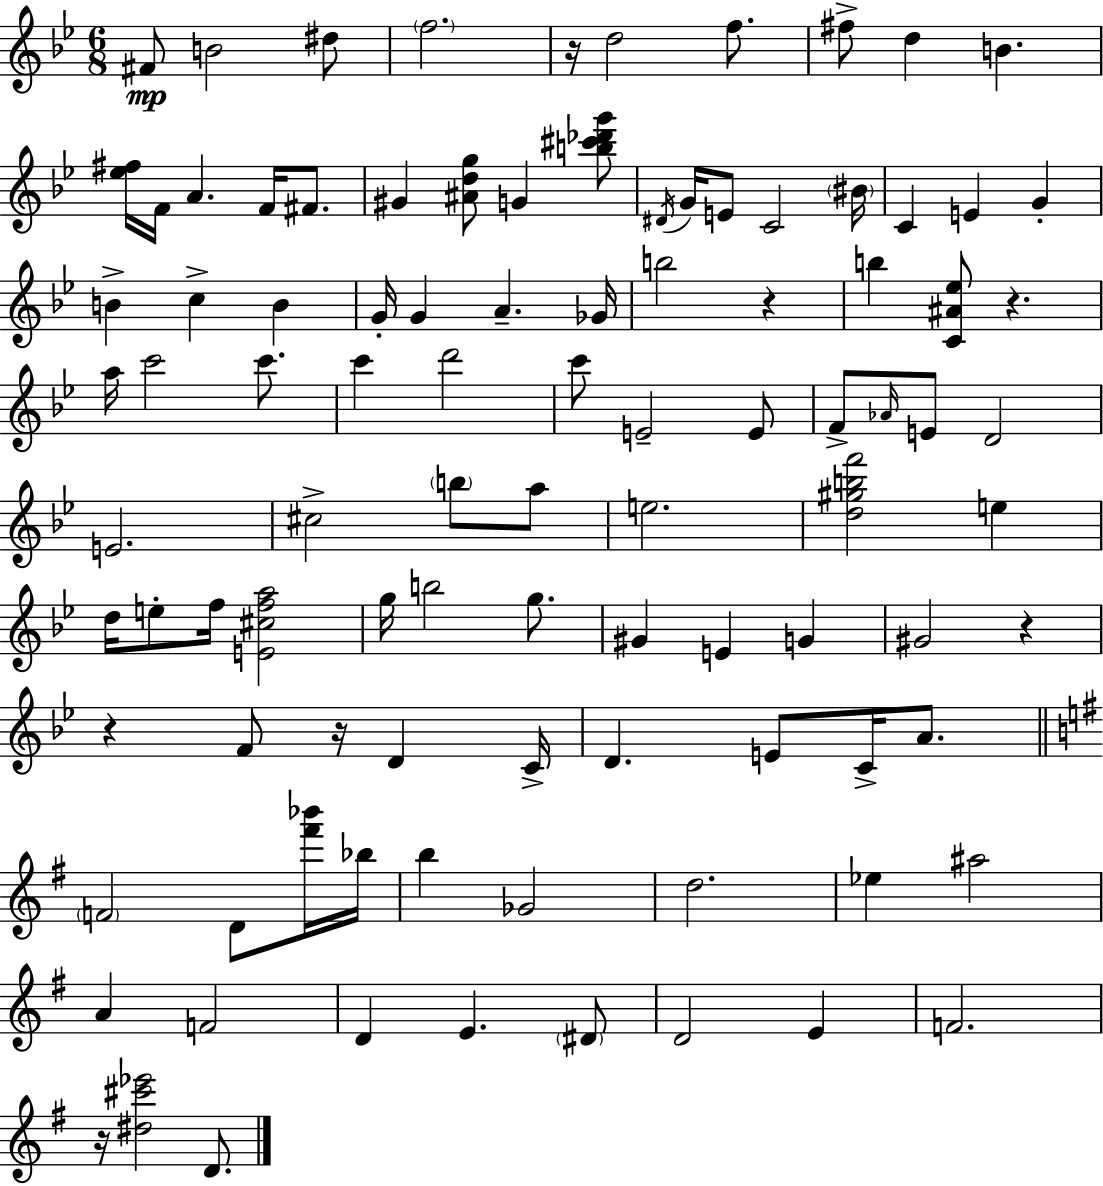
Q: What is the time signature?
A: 6/8